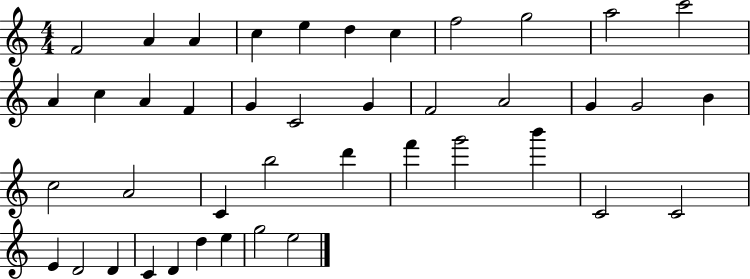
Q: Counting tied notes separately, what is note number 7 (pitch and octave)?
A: C5